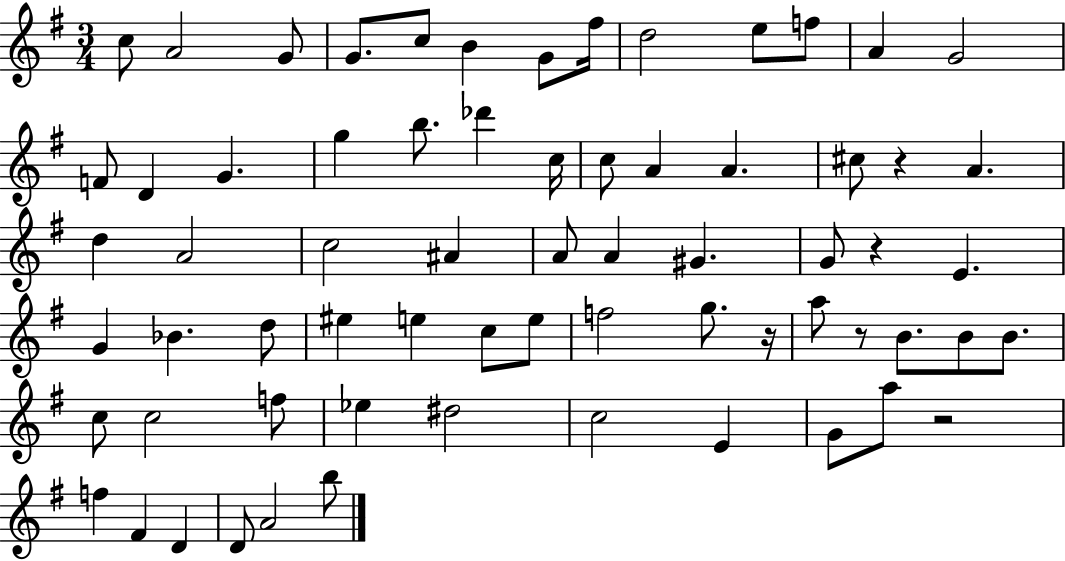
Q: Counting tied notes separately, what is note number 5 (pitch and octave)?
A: C5